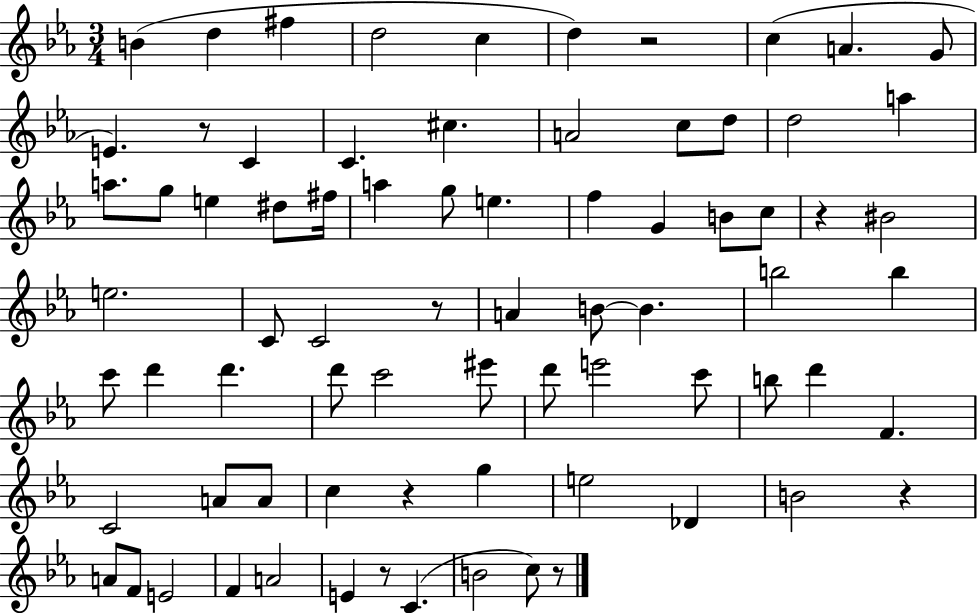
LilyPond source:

{
  \clef treble
  \numericTimeSignature
  \time 3/4
  \key ees \major
  b'4( d''4 fis''4 | d''2 c''4 | d''4) r2 | c''4( a'4. g'8 | \break e'4.) r8 c'4 | c'4. cis''4. | a'2 c''8 d''8 | d''2 a''4 | \break a''8. g''8 e''4 dis''8 fis''16 | a''4 g''8 e''4. | f''4 g'4 b'8 c''8 | r4 bis'2 | \break e''2. | c'8 c'2 r8 | a'4 b'8~ b'4. | b''2 b''4 | \break c'''8 d'''4 d'''4. | d'''8 c'''2 eis'''8 | d'''8 e'''2 c'''8 | b''8 d'''4 f'4. | \break c'2 a'8 a'8 | c''4 r4 g''4 | e''2 des'4 | b'2 r4 | \break a'8 f'8 e'2 | f'4 a'2 | e'4 r8 c'4.( | b'2 c''8) r8 | \break \bar "|."
}